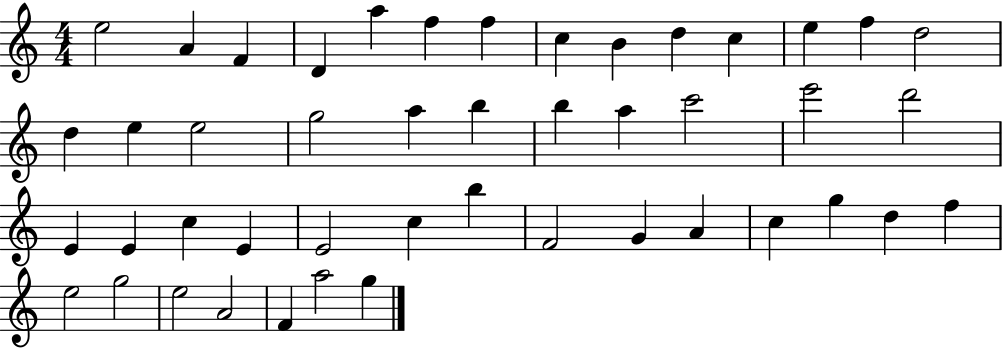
E5/h A4/q F4/q D4/q A5/q F5/q F5/q C5/q B4/q D5/q C5/q E5/q F5/q D5/h D5/q E5/q E5/h G5/h A5/q B5/q B5/q A5/q C6/h E6/h D6/h E4/q E4/q C5/q E4/q E4/h C5/q B5/q F4/h G4/q A4/q C5/q G5/q D5/q F5/q E5/h G5/h E5/h A4/h F4/q A5/h G5/q